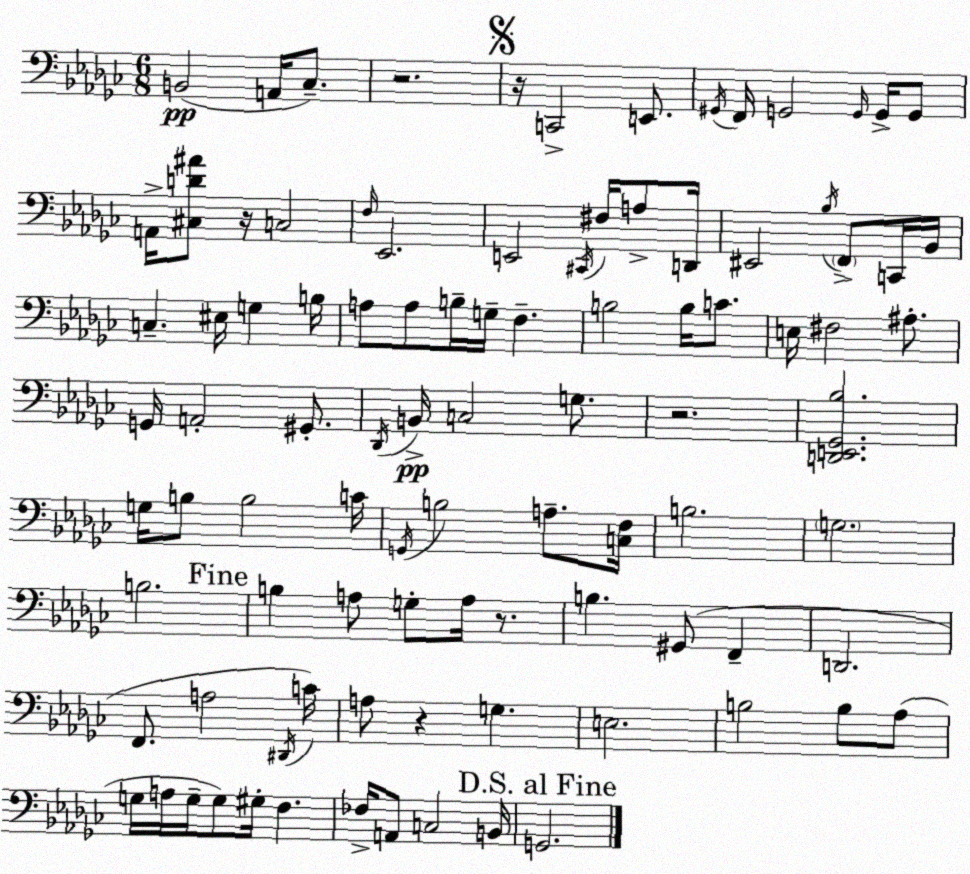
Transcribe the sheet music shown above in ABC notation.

X:1
T:
M:6/8
L:1/8
K:Ebm clef=bass
(!pp!=B,,4 =A,,/2 !tenuto!C,3/2) | z6 !segno!| z/2 !accent!=C,,4 =E,,3/2 | {/^G,,/2} F,,/2 =G,,4 {=G,,/2} !accent!=G,,/2 =G,, |
!accent!=A,,/2 [^C,=D^A] z/2 =C,4 | {F,/2} E,,6 | =E,,4 {/^C,,/2} ^F,/2 !accent!=A, =D,,/2 | ^E,,4 {/B,/2} !accent!F,, =C,,/2 B,,/2 |
!tenuto!=C,3 ^E,/2 =G,2 =B,/2 | =A, =A, !tenuto!=B,/2 !tenuto!=G,/2 !tenuto!F,3 | =B,4 =B,/2 =C3/2 | =E,/2 ^F,4 .^A,3/2 |
=G,,/2 .=A,,4 .^G,,3/2 | {/D,,/2} !pp!!accent!=B,,/2 =C,4 =G,3/2 | z6 | [=D,,=E,,G,,B,]6 |
=G,/2 =B, =B,4 =C/2 | {/=G,,/2} =B,4 !tenuto!=A,3/2 [=C,F,]/2 | =B,6 | =G,6 |
=B,6 "^Fine"| =B,2 =A, .=G, =A,/2 z3/2 | =B,3 (^G,, !tenuto!F,,2 | =D,,6 |
F,,3/2 =A,4 {/^D,,/2} =C/2) | =A, z2 =G,3 | =E,6 | =B,4 =B, (A, |
=G,/2 =A,/2 !tenuto!=G,/2 =G,) .^G,/2 F,3 | !accent!_F,/2 =A,, =C,4 =B,,/2 | =G,,6 "^D.S. al Fine"|]